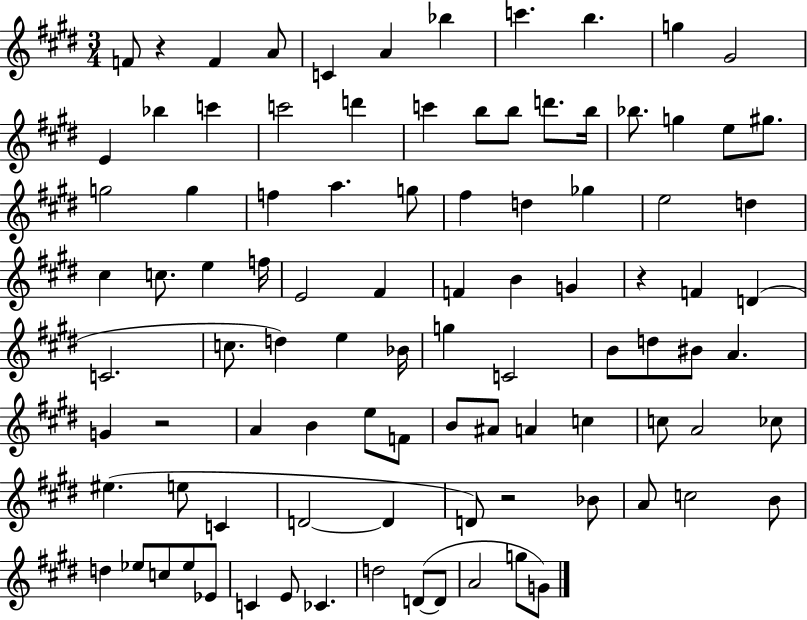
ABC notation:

X:1
T:
M:3/4
L:1/8
K:E
=F z2 =F2 A | =C2 A2 _b2 | =c'3 b3 | =g2 ^G4 |
E2 _b2 =c'2 | =c'4 =d'2 | =c'2 b b =d'3/2 b/2 | _b3/2 =g2 e ^g3/2 |
=g4 =g2 | =f2 a3 =g | f2 =d2 _g2 | e4 =d2 |
c2 =c3/2 e2 =f/2 | E4 F2 | =F2 B2 =G2 | z2 =F2 (=D2 |
=C6 | =c3/2 =d2) e2 _B/2 | =g2 =C4 | B =d ^B A3 |
=G2 z4 | A2 B2 e =F | B ^A =A2 =c2 | =c A4 _c |
(^e3 =e =C2 | =D4- =D2 | =D) z4 _B | A =c4 B |
=d2 _e =c _e _E | =C2 E _C3 | =d4 (=D- =D | A4 =g =G) |]